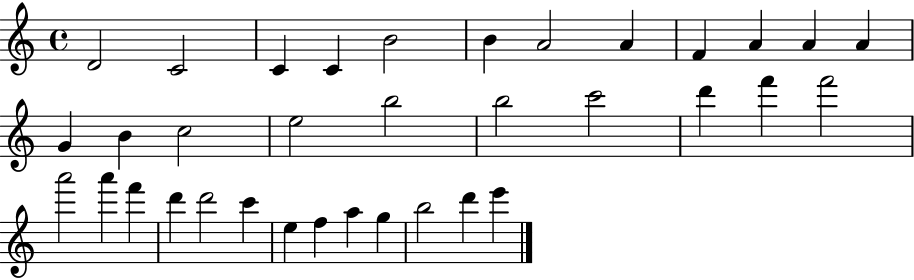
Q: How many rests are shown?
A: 0